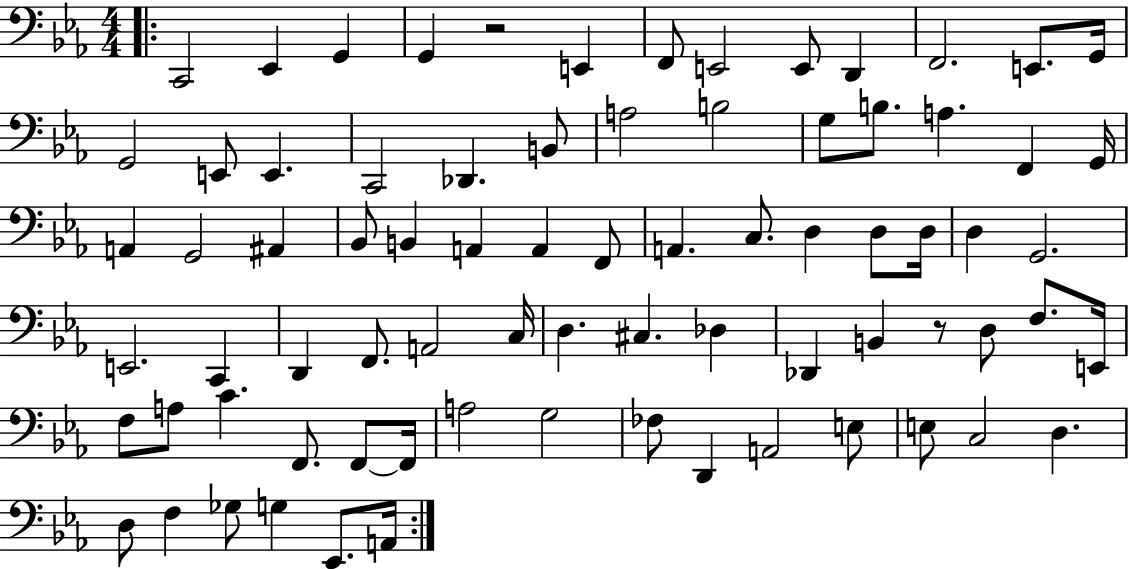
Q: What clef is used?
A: bass